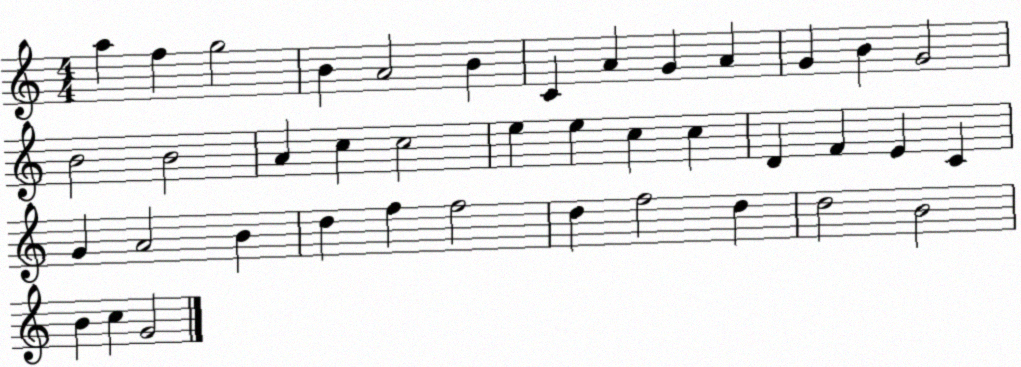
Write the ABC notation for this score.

X:1
T:
M:4/4
L:1/8
K:C
a2 f2 g4 | B2 A4 B2 | C2 A2 G2 A2 | G2 B2 G4 |
B4 B4 | A2 c2 c4 | e2 e2 c2 c2 | D2 F2 E2 C2 |
G2 A4 B2 | d2 f2 f4 | d2 f4 d2 | d4 B4 |
B2 c2 G4 |]